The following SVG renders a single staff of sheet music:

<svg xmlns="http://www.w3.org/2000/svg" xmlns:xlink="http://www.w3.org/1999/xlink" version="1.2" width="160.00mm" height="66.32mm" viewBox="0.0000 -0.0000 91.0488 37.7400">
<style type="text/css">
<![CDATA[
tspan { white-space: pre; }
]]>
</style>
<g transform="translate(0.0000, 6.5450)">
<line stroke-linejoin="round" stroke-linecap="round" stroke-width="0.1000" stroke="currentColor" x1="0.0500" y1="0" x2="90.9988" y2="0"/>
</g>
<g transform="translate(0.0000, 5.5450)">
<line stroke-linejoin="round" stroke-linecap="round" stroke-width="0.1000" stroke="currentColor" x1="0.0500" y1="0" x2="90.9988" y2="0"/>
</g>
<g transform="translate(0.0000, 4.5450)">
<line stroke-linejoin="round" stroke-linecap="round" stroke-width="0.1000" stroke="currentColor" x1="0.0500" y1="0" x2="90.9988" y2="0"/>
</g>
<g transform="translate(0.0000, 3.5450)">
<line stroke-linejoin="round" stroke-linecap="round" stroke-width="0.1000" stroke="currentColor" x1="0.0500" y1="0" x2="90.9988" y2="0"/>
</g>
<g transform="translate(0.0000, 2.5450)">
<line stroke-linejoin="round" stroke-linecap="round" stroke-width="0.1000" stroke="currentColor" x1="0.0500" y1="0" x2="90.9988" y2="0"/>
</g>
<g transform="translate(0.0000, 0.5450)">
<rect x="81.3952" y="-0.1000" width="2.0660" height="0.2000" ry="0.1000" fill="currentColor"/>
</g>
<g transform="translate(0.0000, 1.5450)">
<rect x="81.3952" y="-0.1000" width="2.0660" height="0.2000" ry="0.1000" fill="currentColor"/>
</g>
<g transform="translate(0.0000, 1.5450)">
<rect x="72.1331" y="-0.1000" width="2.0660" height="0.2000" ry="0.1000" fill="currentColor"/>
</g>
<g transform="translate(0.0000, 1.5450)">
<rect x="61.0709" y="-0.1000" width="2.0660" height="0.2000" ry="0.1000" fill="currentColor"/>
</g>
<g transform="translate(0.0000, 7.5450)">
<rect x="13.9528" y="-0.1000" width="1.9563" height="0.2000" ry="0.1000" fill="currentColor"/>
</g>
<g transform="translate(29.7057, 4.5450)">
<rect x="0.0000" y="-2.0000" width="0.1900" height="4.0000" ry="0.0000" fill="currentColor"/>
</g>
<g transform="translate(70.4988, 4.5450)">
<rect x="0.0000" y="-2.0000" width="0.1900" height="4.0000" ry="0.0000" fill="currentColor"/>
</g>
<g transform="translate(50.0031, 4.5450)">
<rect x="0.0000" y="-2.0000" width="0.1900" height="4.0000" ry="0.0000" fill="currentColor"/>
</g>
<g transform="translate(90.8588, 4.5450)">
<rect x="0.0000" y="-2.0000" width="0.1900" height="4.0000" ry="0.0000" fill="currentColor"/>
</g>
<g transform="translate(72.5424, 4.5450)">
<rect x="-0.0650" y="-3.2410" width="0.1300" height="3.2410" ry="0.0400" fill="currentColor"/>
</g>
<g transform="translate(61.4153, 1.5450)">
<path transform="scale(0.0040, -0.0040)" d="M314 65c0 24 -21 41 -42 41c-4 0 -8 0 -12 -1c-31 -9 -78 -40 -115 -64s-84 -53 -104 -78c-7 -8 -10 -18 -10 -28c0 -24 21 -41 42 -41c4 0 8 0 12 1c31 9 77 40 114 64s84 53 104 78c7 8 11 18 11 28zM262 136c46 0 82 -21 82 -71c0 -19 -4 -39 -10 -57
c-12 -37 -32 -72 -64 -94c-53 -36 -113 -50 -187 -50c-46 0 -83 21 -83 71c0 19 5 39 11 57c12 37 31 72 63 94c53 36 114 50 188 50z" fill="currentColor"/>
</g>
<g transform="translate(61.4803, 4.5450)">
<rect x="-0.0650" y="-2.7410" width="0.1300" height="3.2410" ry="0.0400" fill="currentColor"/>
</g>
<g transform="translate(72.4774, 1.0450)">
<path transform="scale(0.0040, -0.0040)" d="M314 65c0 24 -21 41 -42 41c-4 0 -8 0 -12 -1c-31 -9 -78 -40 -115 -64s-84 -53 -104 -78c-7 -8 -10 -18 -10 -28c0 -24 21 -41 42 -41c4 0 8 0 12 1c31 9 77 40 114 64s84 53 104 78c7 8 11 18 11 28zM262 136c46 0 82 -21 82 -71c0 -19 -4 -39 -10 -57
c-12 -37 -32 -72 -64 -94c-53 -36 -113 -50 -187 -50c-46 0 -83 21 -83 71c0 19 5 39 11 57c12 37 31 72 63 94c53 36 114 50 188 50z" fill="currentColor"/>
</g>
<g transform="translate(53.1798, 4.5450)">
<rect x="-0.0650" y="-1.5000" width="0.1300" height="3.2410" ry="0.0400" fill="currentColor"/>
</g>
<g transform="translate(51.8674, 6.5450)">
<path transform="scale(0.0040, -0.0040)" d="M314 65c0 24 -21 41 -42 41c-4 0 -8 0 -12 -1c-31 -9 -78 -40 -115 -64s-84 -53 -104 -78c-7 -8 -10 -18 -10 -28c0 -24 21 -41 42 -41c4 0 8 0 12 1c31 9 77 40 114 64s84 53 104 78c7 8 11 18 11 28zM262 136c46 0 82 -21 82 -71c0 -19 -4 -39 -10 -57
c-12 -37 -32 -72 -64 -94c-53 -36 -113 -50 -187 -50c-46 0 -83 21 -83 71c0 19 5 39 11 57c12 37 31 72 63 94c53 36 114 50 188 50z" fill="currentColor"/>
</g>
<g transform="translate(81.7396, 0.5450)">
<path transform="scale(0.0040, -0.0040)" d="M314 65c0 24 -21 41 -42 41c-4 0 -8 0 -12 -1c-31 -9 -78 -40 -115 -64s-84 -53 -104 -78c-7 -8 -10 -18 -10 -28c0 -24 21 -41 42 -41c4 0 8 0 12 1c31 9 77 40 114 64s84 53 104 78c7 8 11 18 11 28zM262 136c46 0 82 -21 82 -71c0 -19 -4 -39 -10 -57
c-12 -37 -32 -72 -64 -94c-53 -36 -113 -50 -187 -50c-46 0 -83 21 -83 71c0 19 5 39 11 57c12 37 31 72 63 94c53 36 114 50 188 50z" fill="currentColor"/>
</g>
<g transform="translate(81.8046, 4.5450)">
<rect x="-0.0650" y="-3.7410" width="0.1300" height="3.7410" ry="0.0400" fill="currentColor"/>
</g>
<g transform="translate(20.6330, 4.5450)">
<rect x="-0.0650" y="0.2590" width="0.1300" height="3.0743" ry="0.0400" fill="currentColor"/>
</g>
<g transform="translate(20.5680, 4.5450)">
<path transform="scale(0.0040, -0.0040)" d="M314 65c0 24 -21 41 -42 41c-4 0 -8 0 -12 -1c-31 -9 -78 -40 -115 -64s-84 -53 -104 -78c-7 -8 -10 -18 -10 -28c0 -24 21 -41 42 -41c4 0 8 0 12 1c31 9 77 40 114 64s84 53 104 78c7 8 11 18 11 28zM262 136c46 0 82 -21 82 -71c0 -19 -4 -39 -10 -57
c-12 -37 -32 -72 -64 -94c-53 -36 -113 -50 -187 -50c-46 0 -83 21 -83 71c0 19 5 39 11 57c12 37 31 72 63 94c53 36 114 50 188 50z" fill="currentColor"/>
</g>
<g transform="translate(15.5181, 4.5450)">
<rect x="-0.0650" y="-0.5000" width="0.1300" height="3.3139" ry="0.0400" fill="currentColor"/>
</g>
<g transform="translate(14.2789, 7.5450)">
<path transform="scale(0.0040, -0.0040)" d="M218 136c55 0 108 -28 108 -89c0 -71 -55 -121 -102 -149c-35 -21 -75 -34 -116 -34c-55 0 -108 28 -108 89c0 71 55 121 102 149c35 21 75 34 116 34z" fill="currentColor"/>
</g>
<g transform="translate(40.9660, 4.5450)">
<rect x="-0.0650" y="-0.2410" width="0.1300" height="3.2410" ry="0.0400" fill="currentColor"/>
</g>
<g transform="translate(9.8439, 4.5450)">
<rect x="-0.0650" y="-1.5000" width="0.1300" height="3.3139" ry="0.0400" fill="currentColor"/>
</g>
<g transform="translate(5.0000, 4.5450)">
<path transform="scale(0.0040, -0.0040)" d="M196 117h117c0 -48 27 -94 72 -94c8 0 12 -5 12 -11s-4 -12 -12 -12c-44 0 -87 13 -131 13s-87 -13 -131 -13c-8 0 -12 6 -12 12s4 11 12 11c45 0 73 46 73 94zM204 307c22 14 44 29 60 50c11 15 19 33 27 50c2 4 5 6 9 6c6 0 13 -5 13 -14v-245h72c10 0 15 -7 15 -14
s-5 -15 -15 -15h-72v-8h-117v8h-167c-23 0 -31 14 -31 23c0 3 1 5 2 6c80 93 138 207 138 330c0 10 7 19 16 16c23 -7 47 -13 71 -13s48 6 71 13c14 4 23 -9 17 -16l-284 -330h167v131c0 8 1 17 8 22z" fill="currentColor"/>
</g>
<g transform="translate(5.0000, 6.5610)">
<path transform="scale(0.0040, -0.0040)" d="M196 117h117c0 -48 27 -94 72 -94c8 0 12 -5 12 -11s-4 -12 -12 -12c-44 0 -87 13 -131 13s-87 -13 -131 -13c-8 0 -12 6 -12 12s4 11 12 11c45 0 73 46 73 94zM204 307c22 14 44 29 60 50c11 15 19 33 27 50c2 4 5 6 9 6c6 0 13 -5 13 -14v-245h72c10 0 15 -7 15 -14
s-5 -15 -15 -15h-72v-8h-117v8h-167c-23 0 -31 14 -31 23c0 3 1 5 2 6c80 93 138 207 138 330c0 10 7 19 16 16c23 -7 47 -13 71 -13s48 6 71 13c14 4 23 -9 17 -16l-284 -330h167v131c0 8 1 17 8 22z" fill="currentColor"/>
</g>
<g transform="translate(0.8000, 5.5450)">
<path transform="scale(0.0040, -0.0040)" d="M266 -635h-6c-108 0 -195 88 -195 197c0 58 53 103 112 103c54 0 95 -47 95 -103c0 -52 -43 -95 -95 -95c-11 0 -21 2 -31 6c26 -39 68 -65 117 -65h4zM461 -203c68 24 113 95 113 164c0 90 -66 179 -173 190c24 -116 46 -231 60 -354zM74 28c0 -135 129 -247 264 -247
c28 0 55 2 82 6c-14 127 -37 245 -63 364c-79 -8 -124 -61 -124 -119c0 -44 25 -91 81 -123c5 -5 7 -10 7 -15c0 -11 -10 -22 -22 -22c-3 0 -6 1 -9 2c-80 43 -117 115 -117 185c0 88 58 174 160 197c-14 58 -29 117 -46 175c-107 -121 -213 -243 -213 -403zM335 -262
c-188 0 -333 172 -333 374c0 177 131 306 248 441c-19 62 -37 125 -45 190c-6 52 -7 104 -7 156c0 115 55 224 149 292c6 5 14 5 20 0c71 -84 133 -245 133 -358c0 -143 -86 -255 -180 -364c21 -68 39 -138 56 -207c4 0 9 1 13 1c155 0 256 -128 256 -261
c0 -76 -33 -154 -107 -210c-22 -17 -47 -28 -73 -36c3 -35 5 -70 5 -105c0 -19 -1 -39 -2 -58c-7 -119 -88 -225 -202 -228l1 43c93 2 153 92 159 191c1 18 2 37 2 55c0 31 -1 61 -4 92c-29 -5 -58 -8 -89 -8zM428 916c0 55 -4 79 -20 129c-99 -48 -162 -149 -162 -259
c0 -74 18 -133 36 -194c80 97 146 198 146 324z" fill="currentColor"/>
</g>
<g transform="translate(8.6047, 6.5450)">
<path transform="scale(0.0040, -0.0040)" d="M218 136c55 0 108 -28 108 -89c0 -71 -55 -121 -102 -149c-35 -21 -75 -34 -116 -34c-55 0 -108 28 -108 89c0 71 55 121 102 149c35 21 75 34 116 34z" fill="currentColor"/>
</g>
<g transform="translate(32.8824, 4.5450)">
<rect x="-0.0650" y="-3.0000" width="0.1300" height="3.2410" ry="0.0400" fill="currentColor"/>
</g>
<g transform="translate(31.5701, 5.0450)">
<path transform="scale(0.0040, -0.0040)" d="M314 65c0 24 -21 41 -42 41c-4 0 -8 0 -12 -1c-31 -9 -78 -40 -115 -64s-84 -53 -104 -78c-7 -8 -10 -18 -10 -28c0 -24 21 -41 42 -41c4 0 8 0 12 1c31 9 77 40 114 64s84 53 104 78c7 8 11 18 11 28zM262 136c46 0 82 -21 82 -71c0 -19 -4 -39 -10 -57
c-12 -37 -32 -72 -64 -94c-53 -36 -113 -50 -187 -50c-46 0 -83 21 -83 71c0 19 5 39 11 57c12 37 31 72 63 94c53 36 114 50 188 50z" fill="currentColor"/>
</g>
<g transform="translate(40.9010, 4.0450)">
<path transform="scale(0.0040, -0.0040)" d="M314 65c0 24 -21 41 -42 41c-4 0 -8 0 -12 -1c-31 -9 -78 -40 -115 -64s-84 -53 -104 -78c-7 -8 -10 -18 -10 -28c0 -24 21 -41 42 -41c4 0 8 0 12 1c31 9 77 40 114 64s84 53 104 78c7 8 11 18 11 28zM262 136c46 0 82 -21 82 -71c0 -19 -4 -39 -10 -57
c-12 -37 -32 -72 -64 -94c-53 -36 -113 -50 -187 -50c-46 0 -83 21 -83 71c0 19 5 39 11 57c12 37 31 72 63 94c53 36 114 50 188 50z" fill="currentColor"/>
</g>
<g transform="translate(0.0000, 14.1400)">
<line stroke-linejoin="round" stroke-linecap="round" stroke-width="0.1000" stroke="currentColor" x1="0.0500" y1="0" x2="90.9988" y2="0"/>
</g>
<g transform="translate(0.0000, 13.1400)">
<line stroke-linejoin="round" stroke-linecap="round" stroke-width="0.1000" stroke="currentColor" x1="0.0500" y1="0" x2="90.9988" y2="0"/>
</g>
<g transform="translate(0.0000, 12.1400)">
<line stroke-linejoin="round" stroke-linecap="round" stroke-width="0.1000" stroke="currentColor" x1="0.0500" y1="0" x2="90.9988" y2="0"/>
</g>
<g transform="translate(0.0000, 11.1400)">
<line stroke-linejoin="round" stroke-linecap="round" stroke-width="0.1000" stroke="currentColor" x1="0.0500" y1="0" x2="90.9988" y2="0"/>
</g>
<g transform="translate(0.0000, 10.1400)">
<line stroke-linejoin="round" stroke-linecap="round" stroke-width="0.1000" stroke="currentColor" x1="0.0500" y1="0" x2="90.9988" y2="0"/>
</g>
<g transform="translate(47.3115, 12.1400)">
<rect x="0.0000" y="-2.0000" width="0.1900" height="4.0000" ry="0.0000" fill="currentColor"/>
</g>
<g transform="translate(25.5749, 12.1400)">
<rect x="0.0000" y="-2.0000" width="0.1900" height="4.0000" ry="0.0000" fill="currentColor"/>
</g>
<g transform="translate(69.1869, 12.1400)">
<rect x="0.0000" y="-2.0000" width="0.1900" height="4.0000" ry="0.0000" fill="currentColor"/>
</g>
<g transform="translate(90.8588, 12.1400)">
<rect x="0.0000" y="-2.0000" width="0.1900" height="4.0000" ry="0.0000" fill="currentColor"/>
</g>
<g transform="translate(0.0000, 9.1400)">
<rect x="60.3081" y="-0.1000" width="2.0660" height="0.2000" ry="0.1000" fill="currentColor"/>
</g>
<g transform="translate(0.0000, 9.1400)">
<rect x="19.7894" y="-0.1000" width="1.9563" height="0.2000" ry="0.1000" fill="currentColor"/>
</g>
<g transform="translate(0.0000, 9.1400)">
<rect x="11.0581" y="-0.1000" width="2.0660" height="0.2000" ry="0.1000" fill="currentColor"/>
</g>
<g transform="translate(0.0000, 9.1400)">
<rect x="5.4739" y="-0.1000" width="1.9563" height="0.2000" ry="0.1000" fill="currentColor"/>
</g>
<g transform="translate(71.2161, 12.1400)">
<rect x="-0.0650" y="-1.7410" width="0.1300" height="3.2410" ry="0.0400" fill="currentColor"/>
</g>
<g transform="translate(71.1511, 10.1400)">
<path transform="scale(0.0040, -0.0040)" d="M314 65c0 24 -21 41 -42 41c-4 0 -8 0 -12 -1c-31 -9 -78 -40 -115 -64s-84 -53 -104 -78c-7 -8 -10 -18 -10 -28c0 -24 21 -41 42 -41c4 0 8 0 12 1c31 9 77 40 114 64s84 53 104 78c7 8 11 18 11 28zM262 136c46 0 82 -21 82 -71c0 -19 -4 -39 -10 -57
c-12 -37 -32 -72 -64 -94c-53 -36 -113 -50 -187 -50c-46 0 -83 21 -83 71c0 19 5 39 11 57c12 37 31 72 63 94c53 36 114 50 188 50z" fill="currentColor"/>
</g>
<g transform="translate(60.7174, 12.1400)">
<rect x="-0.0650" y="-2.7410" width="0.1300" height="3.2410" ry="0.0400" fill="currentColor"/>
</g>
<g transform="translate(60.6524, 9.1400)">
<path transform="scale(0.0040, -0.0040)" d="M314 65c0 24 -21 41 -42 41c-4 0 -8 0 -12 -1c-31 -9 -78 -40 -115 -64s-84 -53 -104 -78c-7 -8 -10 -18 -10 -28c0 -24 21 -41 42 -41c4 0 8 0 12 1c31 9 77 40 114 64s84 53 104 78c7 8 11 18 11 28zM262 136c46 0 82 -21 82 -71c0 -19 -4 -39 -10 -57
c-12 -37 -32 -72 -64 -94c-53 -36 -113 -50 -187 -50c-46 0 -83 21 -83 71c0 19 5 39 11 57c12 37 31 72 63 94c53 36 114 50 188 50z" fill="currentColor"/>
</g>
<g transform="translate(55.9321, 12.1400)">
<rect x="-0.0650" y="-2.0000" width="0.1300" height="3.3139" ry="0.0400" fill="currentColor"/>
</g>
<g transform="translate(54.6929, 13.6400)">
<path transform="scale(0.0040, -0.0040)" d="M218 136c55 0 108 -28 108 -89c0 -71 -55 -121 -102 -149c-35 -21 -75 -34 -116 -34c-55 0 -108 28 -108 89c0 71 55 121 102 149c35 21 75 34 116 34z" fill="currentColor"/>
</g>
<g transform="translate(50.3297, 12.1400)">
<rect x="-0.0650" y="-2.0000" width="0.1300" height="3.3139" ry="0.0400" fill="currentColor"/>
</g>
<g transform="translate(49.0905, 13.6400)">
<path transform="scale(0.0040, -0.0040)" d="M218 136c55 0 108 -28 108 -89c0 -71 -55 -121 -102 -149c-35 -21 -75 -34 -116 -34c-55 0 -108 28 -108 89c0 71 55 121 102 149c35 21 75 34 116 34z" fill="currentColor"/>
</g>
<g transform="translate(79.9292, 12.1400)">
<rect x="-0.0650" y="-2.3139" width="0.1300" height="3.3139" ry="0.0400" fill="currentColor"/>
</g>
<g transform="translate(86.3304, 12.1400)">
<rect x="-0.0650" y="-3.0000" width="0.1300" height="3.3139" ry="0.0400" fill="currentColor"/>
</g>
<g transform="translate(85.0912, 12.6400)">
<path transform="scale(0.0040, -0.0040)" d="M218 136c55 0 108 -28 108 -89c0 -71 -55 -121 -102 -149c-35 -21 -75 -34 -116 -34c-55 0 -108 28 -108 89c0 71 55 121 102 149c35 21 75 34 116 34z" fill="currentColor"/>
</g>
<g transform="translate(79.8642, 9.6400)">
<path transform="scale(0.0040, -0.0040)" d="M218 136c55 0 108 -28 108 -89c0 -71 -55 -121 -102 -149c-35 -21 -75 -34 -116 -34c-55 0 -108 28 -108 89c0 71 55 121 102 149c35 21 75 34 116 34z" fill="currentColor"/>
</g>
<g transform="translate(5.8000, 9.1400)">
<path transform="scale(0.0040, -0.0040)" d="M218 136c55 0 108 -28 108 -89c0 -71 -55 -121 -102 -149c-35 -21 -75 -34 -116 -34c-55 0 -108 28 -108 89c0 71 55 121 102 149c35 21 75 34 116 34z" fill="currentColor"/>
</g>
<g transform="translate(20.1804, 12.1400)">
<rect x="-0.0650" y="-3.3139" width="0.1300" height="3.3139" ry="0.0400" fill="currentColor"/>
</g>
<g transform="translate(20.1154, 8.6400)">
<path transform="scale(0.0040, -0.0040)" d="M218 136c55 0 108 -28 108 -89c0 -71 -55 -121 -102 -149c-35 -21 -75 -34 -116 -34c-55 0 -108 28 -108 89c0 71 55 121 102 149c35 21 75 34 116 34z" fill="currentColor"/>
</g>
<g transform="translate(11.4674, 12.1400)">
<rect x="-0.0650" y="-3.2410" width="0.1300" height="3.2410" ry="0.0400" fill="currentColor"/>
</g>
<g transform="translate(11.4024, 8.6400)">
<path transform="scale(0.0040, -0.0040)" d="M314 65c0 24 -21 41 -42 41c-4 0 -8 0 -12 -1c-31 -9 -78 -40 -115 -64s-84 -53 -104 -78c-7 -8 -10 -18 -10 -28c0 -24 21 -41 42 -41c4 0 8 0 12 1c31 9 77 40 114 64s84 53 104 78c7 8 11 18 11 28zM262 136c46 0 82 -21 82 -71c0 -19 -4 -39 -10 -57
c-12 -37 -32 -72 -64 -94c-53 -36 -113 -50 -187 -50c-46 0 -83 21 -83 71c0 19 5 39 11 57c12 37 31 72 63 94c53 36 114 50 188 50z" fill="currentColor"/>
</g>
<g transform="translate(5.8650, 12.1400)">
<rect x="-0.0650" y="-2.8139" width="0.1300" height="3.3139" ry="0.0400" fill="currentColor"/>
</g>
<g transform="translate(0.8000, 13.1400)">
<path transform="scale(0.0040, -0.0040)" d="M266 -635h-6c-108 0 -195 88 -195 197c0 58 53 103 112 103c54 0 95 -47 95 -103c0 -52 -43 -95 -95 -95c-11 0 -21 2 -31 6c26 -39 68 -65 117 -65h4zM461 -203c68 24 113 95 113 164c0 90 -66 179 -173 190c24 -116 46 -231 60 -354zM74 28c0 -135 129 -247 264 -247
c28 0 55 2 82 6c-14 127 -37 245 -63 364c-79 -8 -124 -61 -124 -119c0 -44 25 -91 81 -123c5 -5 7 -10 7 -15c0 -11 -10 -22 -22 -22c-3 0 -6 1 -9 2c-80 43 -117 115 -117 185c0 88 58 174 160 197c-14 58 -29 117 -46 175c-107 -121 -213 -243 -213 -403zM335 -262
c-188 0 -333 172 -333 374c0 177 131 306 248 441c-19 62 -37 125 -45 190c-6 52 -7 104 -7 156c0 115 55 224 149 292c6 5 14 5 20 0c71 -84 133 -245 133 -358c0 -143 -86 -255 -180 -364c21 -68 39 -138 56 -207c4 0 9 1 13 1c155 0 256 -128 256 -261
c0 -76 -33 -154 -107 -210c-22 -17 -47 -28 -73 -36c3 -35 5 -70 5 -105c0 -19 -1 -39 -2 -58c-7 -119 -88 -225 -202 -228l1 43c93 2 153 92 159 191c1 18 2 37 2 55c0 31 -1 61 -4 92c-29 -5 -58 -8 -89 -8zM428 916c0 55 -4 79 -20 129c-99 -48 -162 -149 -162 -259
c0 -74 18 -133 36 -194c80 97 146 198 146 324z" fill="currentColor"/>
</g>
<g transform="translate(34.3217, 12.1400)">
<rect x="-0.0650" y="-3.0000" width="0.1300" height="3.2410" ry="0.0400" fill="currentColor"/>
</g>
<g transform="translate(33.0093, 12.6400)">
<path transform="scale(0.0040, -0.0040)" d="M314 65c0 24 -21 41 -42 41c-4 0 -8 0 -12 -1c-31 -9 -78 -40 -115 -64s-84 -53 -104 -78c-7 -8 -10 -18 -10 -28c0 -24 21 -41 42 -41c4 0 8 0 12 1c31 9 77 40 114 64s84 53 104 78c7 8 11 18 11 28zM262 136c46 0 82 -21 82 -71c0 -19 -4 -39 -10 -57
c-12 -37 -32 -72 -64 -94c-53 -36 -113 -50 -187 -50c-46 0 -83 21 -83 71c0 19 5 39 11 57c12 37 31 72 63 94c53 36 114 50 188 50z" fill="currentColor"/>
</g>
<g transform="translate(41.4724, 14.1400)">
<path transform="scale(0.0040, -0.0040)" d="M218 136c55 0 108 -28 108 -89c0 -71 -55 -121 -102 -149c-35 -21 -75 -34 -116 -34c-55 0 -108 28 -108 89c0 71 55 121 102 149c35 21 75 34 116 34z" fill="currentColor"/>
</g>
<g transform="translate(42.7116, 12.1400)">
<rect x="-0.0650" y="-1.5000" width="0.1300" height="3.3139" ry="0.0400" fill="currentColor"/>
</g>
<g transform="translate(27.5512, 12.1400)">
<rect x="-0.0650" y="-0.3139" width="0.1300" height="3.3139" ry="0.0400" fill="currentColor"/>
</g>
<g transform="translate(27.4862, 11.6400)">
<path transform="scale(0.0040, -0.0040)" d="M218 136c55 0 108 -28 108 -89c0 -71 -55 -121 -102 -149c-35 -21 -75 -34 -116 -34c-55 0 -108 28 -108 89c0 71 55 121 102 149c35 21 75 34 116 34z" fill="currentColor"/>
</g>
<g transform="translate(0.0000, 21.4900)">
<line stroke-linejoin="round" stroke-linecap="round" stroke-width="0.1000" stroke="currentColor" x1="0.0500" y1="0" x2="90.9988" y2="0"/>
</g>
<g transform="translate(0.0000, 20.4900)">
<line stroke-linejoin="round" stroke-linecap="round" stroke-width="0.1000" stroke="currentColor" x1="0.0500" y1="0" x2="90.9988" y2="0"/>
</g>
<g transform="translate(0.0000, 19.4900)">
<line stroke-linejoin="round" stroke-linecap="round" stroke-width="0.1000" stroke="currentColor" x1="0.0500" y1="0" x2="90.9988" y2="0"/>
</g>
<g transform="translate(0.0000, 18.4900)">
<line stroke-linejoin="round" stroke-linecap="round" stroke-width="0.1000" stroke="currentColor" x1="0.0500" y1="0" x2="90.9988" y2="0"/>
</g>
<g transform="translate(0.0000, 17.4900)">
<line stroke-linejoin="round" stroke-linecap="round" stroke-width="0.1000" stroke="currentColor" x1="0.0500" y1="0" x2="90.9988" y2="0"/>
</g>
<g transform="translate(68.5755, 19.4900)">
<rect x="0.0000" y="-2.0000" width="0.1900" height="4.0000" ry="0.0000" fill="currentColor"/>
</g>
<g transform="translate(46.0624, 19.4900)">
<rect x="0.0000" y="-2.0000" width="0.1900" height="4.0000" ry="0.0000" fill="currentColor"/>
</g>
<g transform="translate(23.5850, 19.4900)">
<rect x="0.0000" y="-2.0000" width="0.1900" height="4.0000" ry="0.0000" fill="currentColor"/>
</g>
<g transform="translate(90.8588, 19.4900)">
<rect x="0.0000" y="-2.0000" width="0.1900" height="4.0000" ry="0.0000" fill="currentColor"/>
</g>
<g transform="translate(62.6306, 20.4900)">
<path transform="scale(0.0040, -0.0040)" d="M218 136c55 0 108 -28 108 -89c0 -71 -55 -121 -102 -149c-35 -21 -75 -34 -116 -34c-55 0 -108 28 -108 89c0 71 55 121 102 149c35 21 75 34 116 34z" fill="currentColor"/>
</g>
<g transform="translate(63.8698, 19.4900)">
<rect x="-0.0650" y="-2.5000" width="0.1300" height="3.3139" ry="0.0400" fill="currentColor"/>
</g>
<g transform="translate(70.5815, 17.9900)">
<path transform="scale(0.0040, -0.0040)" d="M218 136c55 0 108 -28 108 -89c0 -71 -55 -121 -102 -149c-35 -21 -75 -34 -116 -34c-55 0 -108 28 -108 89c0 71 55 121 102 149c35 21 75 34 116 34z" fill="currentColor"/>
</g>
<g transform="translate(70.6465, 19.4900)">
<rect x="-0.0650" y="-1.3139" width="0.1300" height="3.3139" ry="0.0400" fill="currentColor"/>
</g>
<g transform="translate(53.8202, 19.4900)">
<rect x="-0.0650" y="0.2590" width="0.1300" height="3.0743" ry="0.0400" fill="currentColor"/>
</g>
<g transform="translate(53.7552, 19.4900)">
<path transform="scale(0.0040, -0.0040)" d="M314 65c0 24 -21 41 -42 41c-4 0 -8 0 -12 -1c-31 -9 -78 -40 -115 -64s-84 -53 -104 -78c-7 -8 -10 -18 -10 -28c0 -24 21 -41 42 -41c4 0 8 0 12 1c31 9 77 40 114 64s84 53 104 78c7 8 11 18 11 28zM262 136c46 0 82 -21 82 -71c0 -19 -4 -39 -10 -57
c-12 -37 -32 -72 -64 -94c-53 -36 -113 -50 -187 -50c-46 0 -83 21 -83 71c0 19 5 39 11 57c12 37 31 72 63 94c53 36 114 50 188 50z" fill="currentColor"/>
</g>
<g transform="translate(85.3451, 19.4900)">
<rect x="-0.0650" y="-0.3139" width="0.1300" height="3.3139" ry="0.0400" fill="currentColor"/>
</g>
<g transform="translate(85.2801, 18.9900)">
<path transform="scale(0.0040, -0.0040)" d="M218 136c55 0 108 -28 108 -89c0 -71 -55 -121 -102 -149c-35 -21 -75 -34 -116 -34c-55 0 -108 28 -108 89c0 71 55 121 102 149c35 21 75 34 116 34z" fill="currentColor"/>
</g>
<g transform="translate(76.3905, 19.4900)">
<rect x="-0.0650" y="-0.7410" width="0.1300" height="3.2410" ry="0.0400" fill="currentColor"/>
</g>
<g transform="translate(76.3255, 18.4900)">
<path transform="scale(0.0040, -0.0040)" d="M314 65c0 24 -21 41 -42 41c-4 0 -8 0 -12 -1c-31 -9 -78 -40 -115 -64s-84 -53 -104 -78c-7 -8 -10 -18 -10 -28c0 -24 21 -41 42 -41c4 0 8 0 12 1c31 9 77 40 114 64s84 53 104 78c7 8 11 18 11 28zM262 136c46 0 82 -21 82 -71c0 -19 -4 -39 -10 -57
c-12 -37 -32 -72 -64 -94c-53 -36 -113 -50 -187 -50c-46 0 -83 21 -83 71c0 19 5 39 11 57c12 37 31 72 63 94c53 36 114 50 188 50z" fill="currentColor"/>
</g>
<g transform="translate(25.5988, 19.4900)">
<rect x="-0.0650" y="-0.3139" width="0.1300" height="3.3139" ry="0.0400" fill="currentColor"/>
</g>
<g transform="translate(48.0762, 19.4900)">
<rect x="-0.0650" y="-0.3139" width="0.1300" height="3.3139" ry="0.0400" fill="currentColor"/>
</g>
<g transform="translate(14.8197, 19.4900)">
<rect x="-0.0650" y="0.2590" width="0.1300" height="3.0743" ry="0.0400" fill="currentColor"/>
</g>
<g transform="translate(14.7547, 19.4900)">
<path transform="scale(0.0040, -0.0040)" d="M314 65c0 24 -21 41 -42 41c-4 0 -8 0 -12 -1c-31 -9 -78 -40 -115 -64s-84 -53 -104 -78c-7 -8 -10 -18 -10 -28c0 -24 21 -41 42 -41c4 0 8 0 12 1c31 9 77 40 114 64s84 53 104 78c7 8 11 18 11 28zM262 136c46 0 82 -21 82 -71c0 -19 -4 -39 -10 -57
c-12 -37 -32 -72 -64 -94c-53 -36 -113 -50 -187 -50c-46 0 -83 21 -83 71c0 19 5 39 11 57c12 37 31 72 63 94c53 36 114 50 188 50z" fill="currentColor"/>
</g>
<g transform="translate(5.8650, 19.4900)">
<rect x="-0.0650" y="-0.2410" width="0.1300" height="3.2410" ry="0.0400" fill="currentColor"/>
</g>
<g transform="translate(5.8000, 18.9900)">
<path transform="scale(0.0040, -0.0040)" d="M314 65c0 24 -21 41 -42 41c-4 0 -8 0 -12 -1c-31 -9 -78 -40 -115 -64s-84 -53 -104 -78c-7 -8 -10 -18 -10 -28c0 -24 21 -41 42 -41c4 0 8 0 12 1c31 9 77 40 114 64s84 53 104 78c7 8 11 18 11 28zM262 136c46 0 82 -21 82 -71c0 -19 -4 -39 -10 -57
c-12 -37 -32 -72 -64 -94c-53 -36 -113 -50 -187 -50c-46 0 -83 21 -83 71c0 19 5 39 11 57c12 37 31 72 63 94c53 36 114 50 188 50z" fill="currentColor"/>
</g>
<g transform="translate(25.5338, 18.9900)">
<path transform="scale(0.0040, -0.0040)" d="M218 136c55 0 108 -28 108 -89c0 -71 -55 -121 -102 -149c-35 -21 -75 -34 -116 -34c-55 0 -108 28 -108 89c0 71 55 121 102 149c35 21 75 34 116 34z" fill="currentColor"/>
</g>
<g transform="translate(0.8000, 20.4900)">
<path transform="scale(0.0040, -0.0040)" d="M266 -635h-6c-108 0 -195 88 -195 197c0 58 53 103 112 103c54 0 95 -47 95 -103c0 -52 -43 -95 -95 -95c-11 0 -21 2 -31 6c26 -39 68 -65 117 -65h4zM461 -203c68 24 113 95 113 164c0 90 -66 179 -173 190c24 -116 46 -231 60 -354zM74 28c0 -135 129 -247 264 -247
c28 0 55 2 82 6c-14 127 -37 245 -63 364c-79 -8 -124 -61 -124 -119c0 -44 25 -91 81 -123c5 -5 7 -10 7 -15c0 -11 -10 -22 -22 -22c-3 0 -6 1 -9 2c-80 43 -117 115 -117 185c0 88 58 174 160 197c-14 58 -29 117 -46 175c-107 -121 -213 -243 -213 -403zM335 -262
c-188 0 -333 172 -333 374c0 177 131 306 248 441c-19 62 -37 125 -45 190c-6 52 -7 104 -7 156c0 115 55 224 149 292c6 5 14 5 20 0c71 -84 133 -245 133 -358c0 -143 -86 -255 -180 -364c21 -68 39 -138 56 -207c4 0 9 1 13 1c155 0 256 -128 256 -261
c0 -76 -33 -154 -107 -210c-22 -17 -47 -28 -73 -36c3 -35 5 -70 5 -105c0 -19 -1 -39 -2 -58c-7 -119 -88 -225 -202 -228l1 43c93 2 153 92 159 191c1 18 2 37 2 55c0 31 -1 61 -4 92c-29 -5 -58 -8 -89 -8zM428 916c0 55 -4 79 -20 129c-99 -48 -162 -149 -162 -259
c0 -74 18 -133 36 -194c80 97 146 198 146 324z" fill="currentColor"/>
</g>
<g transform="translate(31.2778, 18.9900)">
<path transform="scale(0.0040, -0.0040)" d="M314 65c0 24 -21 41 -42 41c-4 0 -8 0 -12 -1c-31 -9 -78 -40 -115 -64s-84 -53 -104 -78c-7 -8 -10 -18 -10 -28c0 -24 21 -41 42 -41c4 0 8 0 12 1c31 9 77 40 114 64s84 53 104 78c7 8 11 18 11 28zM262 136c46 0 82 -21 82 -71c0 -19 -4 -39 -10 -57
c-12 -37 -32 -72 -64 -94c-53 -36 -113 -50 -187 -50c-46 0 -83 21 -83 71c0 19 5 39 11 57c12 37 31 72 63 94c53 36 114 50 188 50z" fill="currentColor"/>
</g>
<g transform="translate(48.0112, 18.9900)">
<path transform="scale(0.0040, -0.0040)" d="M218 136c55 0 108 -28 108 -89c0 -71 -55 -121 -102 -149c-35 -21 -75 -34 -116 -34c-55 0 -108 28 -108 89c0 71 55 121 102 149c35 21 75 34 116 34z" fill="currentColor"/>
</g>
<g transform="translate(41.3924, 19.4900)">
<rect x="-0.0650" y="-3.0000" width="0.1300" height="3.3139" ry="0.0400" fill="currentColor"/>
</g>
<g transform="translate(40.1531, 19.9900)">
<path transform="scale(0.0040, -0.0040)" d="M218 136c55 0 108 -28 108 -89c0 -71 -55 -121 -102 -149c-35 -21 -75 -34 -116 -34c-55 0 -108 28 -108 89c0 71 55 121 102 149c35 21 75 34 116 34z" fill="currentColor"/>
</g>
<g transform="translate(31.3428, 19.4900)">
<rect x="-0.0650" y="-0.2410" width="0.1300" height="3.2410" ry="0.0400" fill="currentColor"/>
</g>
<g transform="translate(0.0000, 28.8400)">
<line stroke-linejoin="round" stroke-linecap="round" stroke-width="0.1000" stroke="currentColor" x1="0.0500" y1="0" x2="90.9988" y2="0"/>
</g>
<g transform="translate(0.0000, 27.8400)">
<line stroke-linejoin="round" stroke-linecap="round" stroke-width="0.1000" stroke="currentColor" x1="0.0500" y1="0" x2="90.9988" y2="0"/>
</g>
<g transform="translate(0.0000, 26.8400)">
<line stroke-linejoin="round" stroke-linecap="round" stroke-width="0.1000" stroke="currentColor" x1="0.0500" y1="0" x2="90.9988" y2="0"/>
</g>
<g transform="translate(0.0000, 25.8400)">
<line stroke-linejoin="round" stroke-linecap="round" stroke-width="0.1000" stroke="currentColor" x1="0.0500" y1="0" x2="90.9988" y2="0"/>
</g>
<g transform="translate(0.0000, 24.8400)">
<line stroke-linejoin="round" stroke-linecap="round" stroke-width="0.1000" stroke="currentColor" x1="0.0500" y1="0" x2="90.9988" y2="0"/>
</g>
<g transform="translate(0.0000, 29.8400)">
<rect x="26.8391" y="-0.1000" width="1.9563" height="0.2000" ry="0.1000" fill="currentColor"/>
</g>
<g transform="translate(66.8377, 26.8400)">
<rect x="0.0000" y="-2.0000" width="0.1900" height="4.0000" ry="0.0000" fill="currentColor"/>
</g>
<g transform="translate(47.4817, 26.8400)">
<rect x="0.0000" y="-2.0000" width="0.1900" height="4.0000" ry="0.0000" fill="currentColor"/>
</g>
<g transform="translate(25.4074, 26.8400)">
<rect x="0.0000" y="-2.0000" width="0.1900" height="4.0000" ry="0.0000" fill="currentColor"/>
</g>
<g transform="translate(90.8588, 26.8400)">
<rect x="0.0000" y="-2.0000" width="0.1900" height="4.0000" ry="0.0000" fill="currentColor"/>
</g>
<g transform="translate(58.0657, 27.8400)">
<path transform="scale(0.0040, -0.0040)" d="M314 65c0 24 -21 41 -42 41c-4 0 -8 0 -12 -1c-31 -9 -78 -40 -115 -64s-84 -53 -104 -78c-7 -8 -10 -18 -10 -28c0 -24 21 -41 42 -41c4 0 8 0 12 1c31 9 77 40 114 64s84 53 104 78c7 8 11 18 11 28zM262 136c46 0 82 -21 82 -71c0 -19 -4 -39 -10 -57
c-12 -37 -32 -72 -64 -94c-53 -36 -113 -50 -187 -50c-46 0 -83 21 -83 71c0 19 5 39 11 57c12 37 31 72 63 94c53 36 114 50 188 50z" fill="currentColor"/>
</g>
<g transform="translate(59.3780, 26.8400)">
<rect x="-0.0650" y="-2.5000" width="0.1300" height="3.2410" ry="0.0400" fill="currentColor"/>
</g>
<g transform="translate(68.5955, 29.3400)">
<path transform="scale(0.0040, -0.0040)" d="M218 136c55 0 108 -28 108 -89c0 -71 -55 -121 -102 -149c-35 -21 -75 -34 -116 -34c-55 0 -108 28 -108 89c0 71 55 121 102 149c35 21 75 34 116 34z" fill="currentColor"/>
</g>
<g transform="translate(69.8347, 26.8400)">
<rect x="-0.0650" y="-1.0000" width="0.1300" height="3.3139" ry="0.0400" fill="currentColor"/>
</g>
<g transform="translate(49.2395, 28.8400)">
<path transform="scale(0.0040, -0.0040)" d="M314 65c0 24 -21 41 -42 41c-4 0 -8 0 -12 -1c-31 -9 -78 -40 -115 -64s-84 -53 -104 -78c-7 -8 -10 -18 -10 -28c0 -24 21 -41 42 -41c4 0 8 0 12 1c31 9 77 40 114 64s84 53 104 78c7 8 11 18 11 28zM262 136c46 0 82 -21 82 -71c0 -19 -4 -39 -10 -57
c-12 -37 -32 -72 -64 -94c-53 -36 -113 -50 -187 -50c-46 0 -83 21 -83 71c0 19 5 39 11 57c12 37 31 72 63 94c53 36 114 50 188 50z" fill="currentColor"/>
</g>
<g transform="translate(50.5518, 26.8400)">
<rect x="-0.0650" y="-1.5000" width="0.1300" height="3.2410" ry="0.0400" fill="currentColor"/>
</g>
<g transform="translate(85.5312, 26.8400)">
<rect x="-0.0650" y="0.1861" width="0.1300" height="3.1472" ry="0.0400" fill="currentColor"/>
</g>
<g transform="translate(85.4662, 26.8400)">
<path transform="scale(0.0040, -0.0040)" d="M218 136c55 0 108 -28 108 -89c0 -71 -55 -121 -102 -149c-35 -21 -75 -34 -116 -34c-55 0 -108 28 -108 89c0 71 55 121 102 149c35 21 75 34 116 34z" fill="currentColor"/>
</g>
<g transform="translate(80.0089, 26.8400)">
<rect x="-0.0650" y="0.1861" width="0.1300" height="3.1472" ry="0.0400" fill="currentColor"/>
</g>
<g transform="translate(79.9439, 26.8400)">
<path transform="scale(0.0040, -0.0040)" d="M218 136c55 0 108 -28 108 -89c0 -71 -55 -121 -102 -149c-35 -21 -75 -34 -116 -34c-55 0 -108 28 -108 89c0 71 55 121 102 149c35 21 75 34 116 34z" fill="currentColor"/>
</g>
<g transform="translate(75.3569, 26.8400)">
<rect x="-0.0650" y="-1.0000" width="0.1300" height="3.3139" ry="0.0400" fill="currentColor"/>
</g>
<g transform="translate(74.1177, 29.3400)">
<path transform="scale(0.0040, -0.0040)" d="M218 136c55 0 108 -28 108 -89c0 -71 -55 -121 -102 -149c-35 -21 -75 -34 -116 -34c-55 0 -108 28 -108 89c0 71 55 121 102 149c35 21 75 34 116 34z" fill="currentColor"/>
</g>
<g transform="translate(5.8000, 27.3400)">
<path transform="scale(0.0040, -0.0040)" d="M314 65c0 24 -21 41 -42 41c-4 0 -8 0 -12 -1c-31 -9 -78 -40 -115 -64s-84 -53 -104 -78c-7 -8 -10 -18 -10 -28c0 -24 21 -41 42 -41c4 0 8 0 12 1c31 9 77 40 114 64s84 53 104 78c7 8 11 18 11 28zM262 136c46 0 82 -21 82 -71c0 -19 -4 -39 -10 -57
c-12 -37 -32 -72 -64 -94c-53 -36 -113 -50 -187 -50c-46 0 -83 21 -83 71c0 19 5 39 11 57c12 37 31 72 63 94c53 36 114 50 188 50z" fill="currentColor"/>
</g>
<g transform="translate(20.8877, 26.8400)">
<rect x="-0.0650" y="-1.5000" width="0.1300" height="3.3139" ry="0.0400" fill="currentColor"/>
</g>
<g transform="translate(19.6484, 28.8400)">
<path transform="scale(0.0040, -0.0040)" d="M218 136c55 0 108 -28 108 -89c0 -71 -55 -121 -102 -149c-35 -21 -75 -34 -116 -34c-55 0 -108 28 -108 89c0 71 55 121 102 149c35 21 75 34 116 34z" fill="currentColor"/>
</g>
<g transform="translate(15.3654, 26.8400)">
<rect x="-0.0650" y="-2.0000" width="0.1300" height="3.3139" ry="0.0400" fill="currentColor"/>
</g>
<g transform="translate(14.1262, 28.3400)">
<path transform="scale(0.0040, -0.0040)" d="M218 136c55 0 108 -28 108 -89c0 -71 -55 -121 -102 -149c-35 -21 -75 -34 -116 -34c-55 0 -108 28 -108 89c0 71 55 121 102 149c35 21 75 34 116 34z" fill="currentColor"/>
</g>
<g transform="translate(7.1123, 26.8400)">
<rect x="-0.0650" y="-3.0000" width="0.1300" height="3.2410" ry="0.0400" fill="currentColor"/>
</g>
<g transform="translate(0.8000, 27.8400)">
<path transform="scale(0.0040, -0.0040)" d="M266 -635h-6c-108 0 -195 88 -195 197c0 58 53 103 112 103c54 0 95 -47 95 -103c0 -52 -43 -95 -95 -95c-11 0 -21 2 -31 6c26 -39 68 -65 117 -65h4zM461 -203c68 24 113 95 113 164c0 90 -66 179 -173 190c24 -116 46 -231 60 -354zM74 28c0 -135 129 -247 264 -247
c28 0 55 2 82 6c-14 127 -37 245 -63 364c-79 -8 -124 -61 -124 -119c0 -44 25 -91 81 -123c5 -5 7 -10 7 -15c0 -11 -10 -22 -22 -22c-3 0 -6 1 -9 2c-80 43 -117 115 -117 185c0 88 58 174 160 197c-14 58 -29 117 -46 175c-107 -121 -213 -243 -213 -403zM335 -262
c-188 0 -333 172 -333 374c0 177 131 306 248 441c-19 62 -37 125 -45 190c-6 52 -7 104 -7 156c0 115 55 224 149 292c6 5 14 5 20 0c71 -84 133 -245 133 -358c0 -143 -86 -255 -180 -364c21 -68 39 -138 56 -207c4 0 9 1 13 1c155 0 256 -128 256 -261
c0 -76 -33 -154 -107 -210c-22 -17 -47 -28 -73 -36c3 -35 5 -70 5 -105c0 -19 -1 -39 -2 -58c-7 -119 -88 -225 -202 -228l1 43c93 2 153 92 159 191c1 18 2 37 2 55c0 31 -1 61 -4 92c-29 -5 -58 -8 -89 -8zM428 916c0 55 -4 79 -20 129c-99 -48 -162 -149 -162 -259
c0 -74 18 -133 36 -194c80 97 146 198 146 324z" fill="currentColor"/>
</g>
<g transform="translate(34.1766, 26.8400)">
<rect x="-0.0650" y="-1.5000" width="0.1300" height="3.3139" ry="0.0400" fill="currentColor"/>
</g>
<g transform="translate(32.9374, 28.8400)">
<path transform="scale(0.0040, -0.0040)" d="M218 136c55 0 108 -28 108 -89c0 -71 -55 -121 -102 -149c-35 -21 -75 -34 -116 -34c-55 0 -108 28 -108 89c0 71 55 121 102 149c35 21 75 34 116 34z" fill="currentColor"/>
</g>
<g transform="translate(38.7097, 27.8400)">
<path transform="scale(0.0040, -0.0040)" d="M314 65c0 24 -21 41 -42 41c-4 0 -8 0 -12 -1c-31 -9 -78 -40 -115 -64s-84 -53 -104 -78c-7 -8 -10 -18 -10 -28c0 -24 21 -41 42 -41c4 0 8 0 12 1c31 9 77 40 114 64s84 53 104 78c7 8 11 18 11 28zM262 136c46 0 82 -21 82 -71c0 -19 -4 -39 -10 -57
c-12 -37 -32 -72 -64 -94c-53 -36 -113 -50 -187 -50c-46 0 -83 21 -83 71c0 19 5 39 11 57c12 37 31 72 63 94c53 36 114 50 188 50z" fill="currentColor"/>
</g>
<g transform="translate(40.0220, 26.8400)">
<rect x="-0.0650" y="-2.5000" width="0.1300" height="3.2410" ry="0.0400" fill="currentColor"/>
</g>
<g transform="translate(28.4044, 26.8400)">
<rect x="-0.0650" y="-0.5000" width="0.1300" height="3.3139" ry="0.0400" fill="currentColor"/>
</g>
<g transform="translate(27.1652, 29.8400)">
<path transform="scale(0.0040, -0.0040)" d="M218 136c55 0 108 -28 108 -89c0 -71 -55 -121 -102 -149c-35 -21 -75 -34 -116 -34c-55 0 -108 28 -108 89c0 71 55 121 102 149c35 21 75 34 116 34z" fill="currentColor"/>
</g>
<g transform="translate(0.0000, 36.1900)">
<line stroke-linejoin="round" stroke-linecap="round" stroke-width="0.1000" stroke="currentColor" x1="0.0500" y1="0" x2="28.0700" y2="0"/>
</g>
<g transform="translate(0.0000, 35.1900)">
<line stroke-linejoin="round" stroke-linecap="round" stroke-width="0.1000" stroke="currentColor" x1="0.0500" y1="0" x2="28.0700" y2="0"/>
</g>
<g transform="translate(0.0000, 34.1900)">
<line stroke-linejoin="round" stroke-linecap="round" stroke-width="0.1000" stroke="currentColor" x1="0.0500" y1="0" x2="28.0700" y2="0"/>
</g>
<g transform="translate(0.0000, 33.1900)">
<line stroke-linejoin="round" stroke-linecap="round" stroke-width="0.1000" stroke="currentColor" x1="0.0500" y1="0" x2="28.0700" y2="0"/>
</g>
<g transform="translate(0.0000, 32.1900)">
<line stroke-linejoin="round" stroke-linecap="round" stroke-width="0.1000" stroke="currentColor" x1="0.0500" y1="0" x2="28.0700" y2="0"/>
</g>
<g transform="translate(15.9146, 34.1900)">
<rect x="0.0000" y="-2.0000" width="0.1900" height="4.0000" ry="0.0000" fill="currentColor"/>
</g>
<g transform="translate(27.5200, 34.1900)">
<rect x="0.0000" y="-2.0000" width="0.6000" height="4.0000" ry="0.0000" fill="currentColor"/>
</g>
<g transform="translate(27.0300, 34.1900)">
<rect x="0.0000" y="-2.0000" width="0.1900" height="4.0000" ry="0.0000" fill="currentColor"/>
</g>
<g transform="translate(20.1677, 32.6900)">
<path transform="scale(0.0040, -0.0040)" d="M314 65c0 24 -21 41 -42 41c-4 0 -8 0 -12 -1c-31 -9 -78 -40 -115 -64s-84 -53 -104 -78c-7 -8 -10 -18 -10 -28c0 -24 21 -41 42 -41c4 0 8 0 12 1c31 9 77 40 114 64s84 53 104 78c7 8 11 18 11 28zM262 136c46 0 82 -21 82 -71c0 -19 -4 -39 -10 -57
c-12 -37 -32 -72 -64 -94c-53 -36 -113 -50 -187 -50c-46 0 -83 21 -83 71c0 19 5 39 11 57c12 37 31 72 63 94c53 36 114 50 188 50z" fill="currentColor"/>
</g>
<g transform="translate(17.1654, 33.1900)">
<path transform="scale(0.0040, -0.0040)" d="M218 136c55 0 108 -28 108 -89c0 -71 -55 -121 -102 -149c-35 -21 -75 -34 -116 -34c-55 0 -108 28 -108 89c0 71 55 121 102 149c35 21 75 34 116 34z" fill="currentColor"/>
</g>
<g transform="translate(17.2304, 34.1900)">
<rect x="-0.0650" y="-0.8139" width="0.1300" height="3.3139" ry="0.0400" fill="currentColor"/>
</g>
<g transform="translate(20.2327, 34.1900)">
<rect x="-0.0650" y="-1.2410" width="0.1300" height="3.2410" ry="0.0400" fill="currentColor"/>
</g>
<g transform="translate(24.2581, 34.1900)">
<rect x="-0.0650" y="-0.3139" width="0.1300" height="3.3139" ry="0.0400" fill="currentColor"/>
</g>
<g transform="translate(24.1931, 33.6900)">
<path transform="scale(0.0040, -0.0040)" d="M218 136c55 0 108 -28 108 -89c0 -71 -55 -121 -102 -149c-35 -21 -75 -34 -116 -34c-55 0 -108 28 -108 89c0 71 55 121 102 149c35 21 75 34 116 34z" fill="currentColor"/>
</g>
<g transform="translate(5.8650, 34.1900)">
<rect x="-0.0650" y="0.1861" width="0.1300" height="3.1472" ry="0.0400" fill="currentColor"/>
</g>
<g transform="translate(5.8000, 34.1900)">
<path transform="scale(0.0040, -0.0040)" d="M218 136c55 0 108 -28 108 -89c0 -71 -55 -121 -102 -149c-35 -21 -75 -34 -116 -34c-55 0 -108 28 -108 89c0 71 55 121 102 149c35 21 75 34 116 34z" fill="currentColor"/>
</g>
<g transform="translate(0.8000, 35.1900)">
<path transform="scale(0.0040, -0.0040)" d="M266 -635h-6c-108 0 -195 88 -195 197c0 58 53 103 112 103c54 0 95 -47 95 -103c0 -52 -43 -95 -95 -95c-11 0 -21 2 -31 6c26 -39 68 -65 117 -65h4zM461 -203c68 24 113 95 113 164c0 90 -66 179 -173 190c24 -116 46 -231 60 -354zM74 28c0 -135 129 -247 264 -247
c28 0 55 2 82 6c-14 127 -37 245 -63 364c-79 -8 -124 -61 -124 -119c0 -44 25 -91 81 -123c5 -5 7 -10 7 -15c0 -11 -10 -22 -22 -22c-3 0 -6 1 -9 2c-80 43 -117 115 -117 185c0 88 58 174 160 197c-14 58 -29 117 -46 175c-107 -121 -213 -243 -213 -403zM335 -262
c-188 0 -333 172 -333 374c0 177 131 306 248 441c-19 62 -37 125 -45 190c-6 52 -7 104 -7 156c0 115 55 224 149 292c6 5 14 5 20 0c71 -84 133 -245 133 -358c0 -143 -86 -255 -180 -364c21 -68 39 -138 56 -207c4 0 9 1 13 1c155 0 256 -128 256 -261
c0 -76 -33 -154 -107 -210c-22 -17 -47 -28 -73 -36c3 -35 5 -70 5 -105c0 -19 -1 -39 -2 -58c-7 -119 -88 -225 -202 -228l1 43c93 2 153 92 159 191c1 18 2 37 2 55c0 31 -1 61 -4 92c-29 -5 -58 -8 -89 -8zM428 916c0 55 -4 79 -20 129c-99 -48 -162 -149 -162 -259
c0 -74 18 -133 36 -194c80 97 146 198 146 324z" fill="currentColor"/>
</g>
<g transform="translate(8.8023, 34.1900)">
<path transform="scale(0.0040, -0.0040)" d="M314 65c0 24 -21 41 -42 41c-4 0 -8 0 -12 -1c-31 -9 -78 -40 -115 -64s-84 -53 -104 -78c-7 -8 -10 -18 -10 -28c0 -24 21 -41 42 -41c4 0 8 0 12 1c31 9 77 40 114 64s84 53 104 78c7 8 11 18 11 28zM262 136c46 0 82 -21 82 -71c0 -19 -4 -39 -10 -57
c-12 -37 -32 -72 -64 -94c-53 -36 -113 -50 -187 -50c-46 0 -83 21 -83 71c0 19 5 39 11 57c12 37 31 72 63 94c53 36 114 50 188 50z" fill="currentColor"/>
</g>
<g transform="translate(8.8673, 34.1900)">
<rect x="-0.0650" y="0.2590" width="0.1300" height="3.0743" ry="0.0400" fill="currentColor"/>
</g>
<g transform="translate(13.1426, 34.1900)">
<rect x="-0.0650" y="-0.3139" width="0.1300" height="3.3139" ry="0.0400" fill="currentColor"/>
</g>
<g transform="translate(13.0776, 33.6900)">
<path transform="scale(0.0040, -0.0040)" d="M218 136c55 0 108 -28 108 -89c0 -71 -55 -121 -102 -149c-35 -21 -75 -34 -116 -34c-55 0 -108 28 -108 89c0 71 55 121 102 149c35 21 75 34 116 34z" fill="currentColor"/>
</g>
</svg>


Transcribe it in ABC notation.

X:1
T:
M:4/4
L:1/8
K:C
E2 C2 B4 | A4 c4 | E4 a4 | b4 c'4 |
a2 b4 b2 | c2 A4 E2 | F2 F2 a4 | f4 g2 A2 |
c4 B4 | c2 c4 A2 | c2 B4 G2 | e2 d4 c2 |
A4 F2 E2 | C2 E2 G4 | E4 G4 | D2 D2 B2 B2 |
B2 B4 c2 | d2 e4 c2 |]